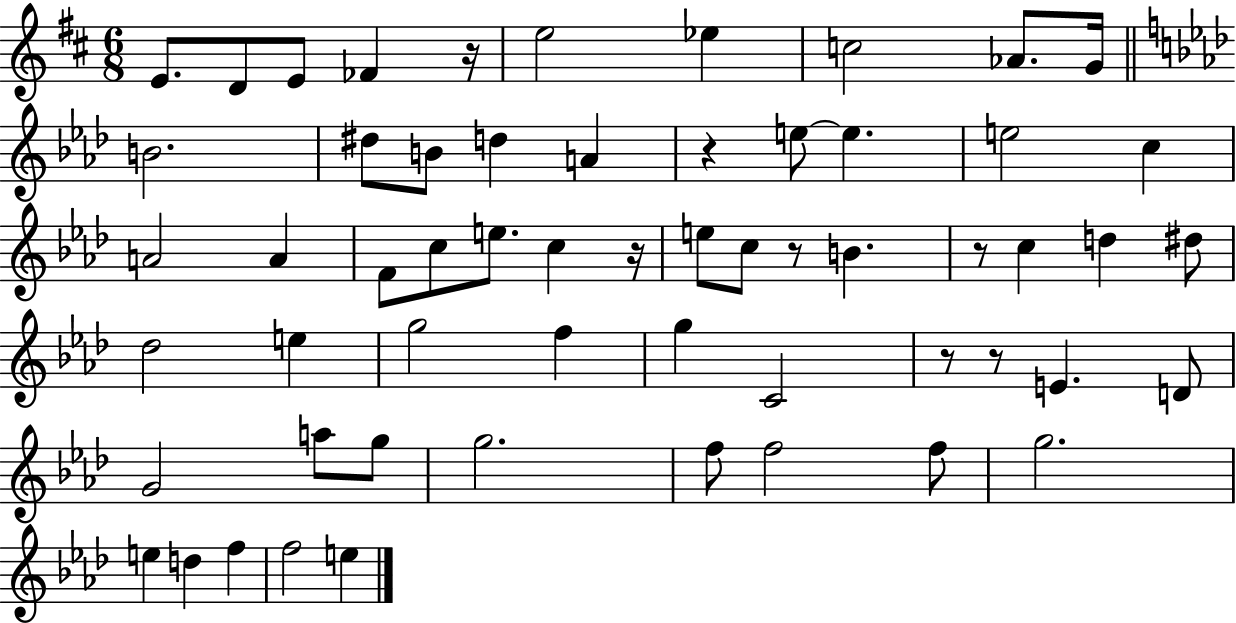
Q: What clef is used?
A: treble